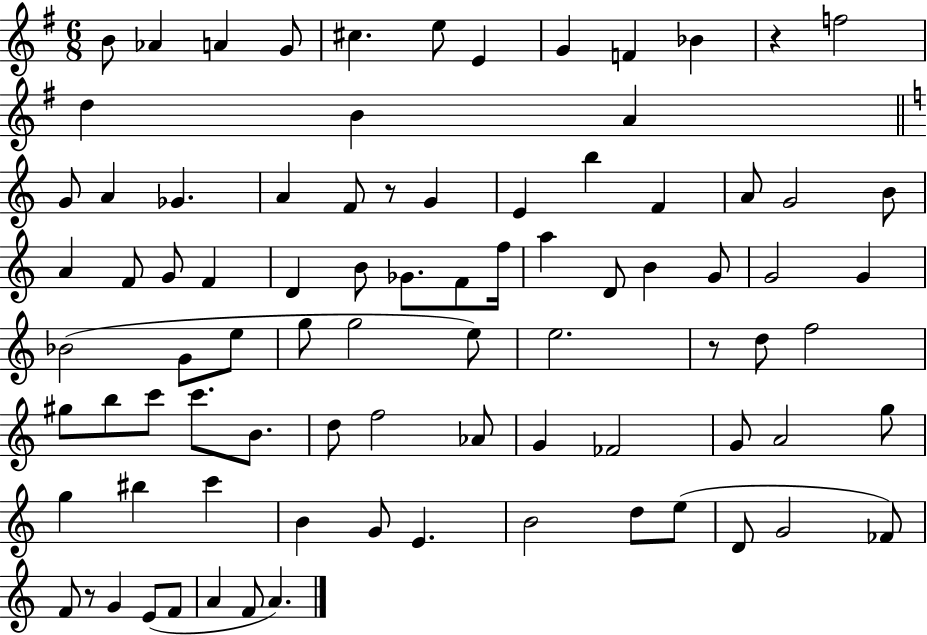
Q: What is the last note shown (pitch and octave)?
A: A4